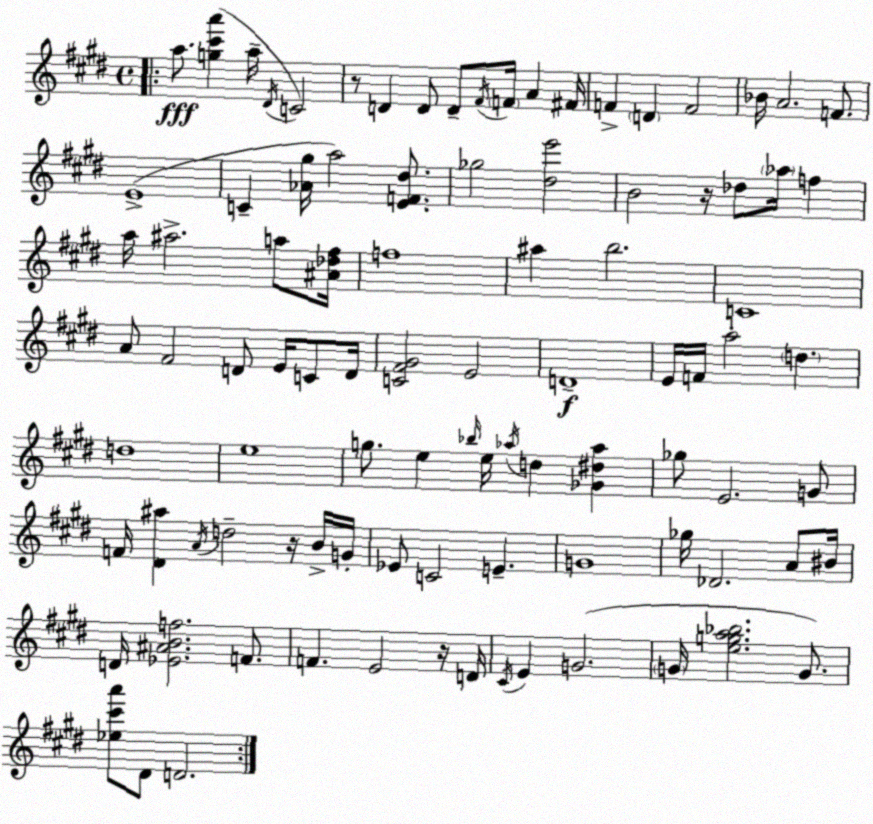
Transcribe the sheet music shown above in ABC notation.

X:1
T:
M:C
L:1/8
K:E
|: !fff!a3/2 ([=gc'a']2 !tenuto!a/2 {/D/2} =C4) | z =D2 =D !tenuto!=D {/F/2} =F/2 A2 ^F/2 | !accent!=F2 =D2 =F4 | _B/2 A6 =F3/2 |
(!accent!E8 | !tenuto!=C2 [_Ag]/2 =a4) [E=Fd]3/2 | _g4 [de']4 | B4 z/2 _d _a/2 =f2 |
a/2 !accent!^a6 =a [^A_df]/2 | =f8 | ^a2 b6 | =C8 |
A F4 =D E/2 =C =D/2 | [=CFG]4 E4 | !f!!tenuto!=D8 | E/2 =F/2 .a4 =d3 |
=d8 | e8 | =g3/2 e2 {_b/2} e/2 {/_a/2} =d2 [_G^d_a]2 | _g E6 =G |
=F/2 [D^a]2 {/=A/2} !tenuto!=d4 z/2 !accent!B/2 .=G/2 | _E =C4 !tenuto!=E3 | =G8 | _g/2 _D6 A ^B/2 |
=D/2 [_E^AB=f]6 =F3/2 | =F3 E4 z/2 =D/2 | {/C/2} E2 (=G6 | =G/2 [e=ga_b]6 =G3/2) |
[_ec'a'] D =D6 :|